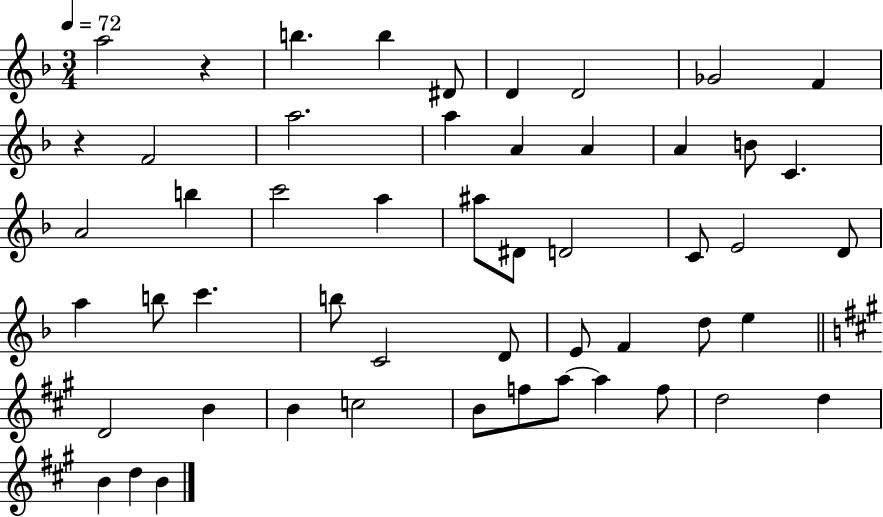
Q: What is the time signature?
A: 3/4